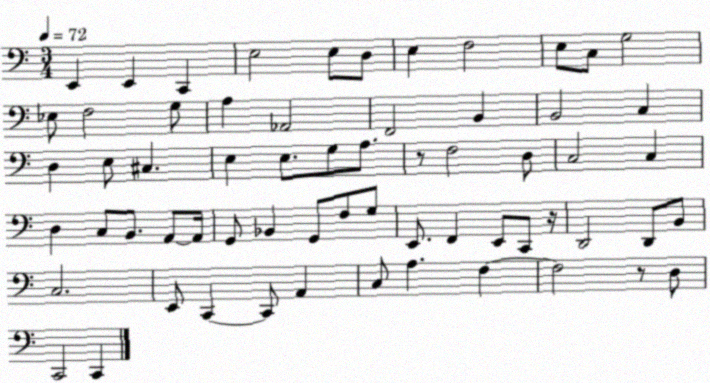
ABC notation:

X:1
T:
M:3/4
L:1/8
Q:1/4=72
K:C clef=bass
E,,2 E,,2 C,,2 | E,4 E, D, | E,2 F,4 | E, C, G,4 |
_E, F,4 G, | A,2 _A,,4 | F,,4 B,,2 | B,,4 C,2 |
D,2 E, ^C,3 | E,2 E,3/2 G, A,3/2 | z F,4 D, | C,4 C,2 |
D,2 C, B,,3/2 A,,- A,,/2 | G,, _B,,2 G,, F, G, | E,,3/2 F,,2 E,, C,, z/2 | D,,4 D,, B,, |
C,6 | E,, C,,2- C,, A,,2 | C, A,3 F,2- | F,4 z D, |
C,,4 C,,2 |]